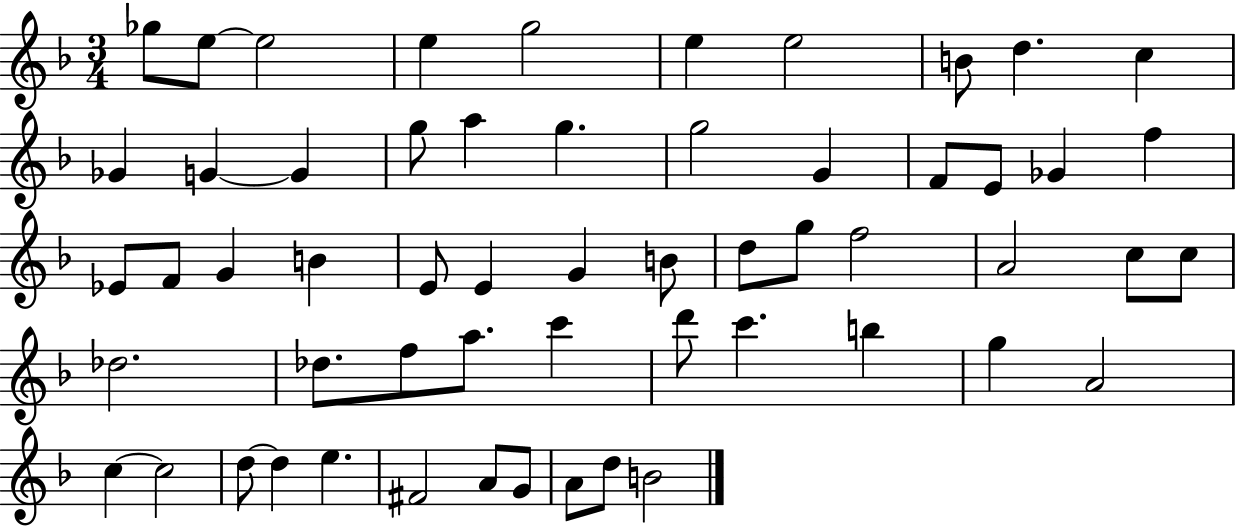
{
  \clef treble
  \numericTimeSignature
  \time 3/4
  \key f \major
  ges''8 e''8~ e''2 | e''4 g''2 | e''4 e''2 | b'8 d''4. c''4 | \break ges'4 g'4~ g'4 | g''8 a''4 g''4. | g''2 g'4 | f'8 e'8 ges'4 f''4 | \break ees'8 f'8 g'4 b'4 | e'8 e'4 g'4 b'8 | d''8 g''8 f''2 | a'2 c''8 c''8 | \break des''2. | des''8. f''8 a''8. c'''4 | d'''8 c'''4. b''4 | g''4 a'2 | \break c''4~ c''2 | d''8~ d''4 e''4. | fis'2 a'8 g'8 | a'8 d''8 b'2 | \break \bar "|."
}